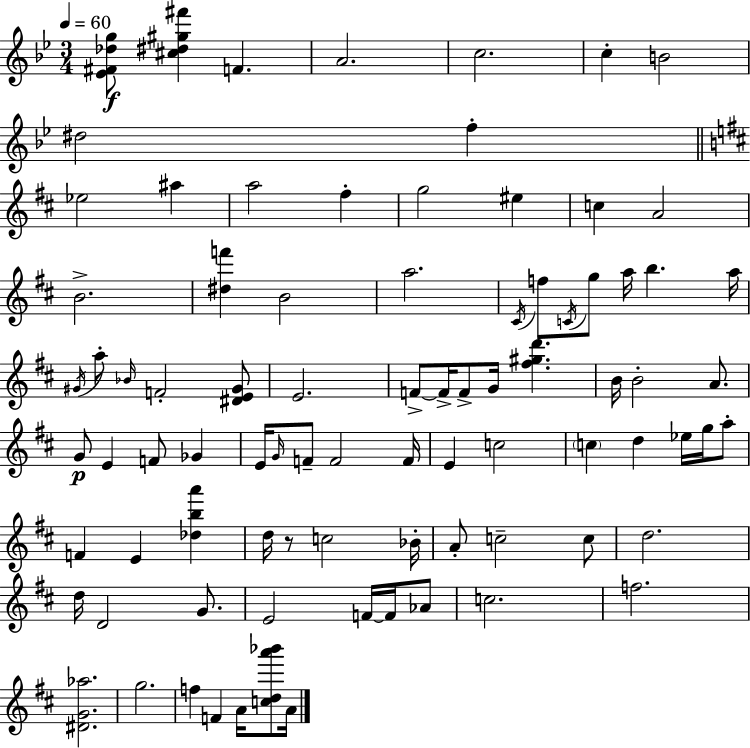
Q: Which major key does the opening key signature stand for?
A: Bb major